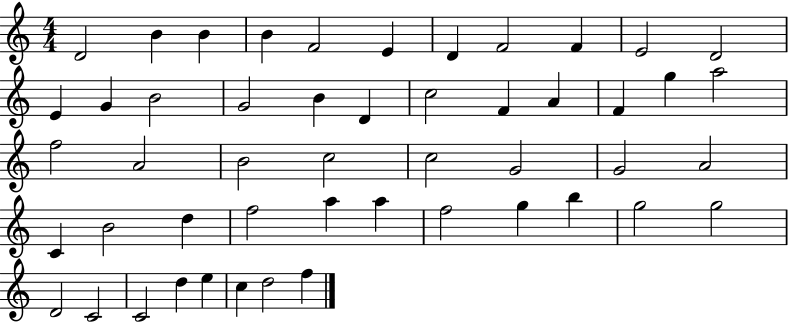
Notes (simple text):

D4/h B4/q B4/q B4/q F4/h E4/q D4/q F4/h F4/q E4/h D4/h E4/q G4/q B4/h G4/h B4/q D4/q C5/h F4/q A4/q F4/q G5/q A5/h F5/h A4/h B4/h C5/h C5/h G4/h G4/h A4/h C4/q B4/h D5/q F5/h A5/q A5/q F5/h G5/q B5/q G5/h G5/h D4/h C4/h C4/h D5/q E5/q C5/q D5/h F5/q